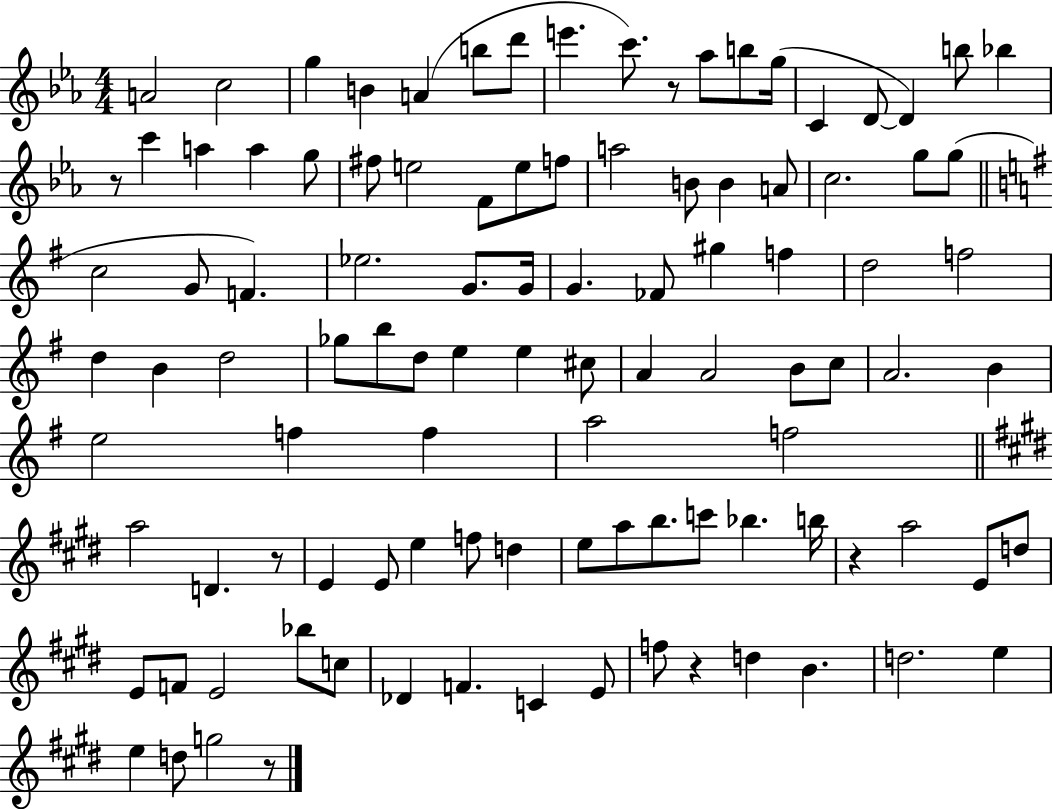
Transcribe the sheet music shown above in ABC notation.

X:1
T:
M:4/4
L:1/8
K:Eb
=A4 c4 | g2 =B2 (=A2 =b d' | =e'3 c'3/2) z a =b (g/2 | C2 D- D2) =b _b2 |
z c'2 =a2 =a2 g | ^f =e4 =F =e =f | =a4 =B =B2 =A | c6 g (g ||
K:G
c4 G =F3) | _e6 G3/2 G/2 | G3 _F ^g2 =f2 | d4 =f4 |
d2 B2 d4 | _g b d e2 e2 ^c | A2 A4 B c | A6 B2 |
e4 =f2 =f2 | a4 =f4 ||
K:E
a4 =D3 z | E2 E e2 =f =d2 | e a b3/2 =c' _b3 =b/2 | z2 a4 E =d |
E =F E4 _b =c | _D2 =F3 =C2 E | =f z2 =d2 B3 | =d6 e2 |
e2 =d =g4 z |]